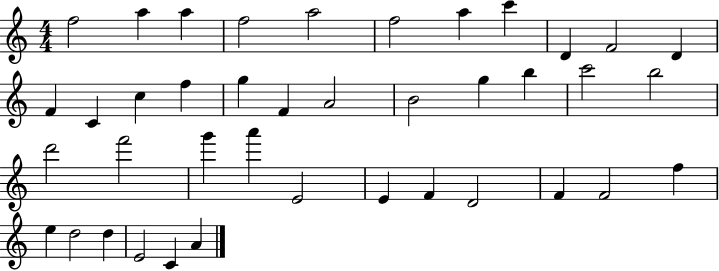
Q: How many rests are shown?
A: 0